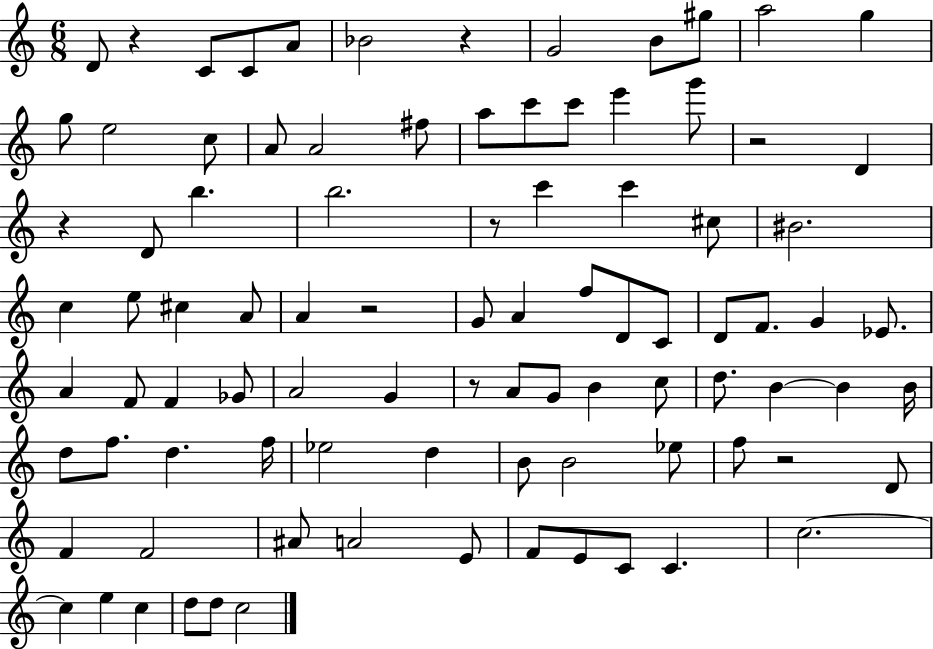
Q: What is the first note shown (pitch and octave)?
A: D4